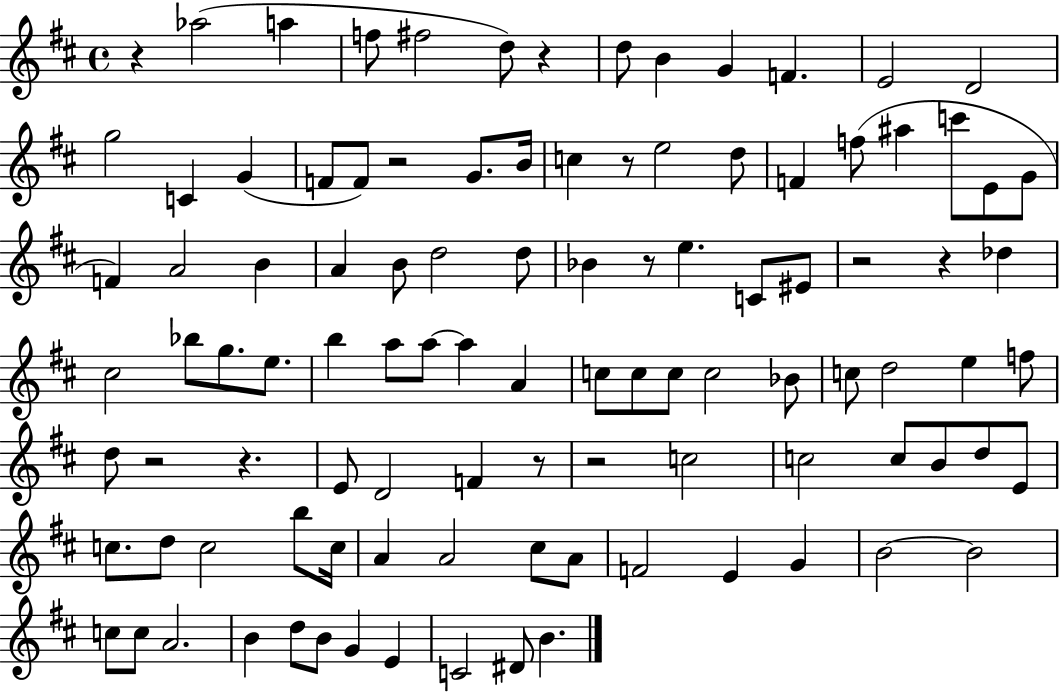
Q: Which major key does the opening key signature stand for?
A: D major